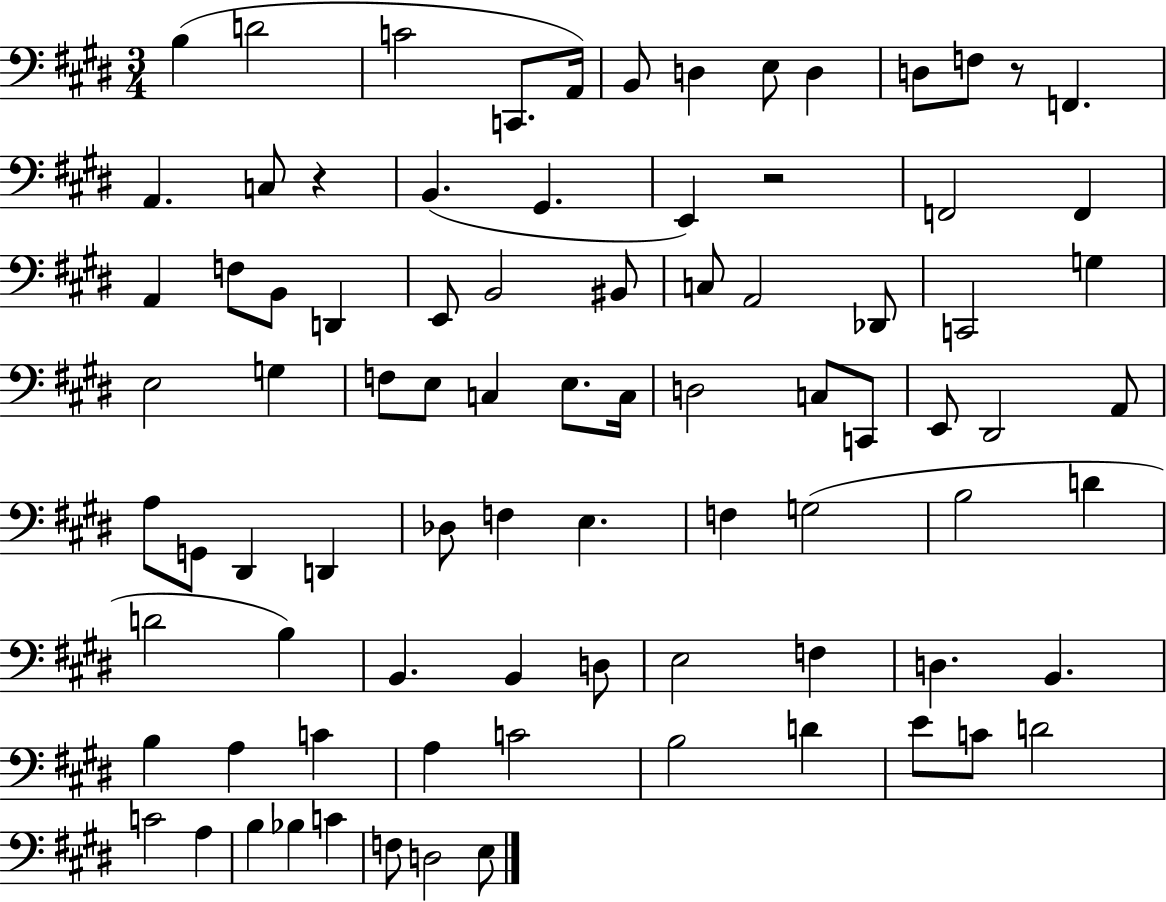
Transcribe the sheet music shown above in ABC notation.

X:1
T:
M:3/4
L:1/8
K:E clef=bass
(B,2 =D4 | =C4 =C,,3/2 A,,/2) | B,, =D,2 E, =D,2 | =D, =F, z =F,,3 |
A,,3 =C, z2 | (B,,3 G,,3 | E,,2) z4 | =F,,4 =F,,2 |
A,,2 =F, B,, =D,,2 | E,, B,,4 ^B,, | =C, A,,4 _D,, | =C,,4 =G,2 |
E,4 =G,2 | =F, E, =C,2 E,3/2 =C,/2 | =D,4 =C, =C,, | E,, D,,4 A,, |
A, =G,, D,,2 =D,,2 | _D, =F,2 E,3 | =F,2 (=G,4 | B,4 =D2 |
=D4 B,2) | B,,3 B,,2 =D, | E,4 =F,2 | =D,3 B,,3 |
B,2 A,2 =C2 | A,2 =C4 | B,4 =D2 | E =C =D4 |
=C4 A,2 | B,2 _B,2 =C2 | =F, =D,4 E, |]